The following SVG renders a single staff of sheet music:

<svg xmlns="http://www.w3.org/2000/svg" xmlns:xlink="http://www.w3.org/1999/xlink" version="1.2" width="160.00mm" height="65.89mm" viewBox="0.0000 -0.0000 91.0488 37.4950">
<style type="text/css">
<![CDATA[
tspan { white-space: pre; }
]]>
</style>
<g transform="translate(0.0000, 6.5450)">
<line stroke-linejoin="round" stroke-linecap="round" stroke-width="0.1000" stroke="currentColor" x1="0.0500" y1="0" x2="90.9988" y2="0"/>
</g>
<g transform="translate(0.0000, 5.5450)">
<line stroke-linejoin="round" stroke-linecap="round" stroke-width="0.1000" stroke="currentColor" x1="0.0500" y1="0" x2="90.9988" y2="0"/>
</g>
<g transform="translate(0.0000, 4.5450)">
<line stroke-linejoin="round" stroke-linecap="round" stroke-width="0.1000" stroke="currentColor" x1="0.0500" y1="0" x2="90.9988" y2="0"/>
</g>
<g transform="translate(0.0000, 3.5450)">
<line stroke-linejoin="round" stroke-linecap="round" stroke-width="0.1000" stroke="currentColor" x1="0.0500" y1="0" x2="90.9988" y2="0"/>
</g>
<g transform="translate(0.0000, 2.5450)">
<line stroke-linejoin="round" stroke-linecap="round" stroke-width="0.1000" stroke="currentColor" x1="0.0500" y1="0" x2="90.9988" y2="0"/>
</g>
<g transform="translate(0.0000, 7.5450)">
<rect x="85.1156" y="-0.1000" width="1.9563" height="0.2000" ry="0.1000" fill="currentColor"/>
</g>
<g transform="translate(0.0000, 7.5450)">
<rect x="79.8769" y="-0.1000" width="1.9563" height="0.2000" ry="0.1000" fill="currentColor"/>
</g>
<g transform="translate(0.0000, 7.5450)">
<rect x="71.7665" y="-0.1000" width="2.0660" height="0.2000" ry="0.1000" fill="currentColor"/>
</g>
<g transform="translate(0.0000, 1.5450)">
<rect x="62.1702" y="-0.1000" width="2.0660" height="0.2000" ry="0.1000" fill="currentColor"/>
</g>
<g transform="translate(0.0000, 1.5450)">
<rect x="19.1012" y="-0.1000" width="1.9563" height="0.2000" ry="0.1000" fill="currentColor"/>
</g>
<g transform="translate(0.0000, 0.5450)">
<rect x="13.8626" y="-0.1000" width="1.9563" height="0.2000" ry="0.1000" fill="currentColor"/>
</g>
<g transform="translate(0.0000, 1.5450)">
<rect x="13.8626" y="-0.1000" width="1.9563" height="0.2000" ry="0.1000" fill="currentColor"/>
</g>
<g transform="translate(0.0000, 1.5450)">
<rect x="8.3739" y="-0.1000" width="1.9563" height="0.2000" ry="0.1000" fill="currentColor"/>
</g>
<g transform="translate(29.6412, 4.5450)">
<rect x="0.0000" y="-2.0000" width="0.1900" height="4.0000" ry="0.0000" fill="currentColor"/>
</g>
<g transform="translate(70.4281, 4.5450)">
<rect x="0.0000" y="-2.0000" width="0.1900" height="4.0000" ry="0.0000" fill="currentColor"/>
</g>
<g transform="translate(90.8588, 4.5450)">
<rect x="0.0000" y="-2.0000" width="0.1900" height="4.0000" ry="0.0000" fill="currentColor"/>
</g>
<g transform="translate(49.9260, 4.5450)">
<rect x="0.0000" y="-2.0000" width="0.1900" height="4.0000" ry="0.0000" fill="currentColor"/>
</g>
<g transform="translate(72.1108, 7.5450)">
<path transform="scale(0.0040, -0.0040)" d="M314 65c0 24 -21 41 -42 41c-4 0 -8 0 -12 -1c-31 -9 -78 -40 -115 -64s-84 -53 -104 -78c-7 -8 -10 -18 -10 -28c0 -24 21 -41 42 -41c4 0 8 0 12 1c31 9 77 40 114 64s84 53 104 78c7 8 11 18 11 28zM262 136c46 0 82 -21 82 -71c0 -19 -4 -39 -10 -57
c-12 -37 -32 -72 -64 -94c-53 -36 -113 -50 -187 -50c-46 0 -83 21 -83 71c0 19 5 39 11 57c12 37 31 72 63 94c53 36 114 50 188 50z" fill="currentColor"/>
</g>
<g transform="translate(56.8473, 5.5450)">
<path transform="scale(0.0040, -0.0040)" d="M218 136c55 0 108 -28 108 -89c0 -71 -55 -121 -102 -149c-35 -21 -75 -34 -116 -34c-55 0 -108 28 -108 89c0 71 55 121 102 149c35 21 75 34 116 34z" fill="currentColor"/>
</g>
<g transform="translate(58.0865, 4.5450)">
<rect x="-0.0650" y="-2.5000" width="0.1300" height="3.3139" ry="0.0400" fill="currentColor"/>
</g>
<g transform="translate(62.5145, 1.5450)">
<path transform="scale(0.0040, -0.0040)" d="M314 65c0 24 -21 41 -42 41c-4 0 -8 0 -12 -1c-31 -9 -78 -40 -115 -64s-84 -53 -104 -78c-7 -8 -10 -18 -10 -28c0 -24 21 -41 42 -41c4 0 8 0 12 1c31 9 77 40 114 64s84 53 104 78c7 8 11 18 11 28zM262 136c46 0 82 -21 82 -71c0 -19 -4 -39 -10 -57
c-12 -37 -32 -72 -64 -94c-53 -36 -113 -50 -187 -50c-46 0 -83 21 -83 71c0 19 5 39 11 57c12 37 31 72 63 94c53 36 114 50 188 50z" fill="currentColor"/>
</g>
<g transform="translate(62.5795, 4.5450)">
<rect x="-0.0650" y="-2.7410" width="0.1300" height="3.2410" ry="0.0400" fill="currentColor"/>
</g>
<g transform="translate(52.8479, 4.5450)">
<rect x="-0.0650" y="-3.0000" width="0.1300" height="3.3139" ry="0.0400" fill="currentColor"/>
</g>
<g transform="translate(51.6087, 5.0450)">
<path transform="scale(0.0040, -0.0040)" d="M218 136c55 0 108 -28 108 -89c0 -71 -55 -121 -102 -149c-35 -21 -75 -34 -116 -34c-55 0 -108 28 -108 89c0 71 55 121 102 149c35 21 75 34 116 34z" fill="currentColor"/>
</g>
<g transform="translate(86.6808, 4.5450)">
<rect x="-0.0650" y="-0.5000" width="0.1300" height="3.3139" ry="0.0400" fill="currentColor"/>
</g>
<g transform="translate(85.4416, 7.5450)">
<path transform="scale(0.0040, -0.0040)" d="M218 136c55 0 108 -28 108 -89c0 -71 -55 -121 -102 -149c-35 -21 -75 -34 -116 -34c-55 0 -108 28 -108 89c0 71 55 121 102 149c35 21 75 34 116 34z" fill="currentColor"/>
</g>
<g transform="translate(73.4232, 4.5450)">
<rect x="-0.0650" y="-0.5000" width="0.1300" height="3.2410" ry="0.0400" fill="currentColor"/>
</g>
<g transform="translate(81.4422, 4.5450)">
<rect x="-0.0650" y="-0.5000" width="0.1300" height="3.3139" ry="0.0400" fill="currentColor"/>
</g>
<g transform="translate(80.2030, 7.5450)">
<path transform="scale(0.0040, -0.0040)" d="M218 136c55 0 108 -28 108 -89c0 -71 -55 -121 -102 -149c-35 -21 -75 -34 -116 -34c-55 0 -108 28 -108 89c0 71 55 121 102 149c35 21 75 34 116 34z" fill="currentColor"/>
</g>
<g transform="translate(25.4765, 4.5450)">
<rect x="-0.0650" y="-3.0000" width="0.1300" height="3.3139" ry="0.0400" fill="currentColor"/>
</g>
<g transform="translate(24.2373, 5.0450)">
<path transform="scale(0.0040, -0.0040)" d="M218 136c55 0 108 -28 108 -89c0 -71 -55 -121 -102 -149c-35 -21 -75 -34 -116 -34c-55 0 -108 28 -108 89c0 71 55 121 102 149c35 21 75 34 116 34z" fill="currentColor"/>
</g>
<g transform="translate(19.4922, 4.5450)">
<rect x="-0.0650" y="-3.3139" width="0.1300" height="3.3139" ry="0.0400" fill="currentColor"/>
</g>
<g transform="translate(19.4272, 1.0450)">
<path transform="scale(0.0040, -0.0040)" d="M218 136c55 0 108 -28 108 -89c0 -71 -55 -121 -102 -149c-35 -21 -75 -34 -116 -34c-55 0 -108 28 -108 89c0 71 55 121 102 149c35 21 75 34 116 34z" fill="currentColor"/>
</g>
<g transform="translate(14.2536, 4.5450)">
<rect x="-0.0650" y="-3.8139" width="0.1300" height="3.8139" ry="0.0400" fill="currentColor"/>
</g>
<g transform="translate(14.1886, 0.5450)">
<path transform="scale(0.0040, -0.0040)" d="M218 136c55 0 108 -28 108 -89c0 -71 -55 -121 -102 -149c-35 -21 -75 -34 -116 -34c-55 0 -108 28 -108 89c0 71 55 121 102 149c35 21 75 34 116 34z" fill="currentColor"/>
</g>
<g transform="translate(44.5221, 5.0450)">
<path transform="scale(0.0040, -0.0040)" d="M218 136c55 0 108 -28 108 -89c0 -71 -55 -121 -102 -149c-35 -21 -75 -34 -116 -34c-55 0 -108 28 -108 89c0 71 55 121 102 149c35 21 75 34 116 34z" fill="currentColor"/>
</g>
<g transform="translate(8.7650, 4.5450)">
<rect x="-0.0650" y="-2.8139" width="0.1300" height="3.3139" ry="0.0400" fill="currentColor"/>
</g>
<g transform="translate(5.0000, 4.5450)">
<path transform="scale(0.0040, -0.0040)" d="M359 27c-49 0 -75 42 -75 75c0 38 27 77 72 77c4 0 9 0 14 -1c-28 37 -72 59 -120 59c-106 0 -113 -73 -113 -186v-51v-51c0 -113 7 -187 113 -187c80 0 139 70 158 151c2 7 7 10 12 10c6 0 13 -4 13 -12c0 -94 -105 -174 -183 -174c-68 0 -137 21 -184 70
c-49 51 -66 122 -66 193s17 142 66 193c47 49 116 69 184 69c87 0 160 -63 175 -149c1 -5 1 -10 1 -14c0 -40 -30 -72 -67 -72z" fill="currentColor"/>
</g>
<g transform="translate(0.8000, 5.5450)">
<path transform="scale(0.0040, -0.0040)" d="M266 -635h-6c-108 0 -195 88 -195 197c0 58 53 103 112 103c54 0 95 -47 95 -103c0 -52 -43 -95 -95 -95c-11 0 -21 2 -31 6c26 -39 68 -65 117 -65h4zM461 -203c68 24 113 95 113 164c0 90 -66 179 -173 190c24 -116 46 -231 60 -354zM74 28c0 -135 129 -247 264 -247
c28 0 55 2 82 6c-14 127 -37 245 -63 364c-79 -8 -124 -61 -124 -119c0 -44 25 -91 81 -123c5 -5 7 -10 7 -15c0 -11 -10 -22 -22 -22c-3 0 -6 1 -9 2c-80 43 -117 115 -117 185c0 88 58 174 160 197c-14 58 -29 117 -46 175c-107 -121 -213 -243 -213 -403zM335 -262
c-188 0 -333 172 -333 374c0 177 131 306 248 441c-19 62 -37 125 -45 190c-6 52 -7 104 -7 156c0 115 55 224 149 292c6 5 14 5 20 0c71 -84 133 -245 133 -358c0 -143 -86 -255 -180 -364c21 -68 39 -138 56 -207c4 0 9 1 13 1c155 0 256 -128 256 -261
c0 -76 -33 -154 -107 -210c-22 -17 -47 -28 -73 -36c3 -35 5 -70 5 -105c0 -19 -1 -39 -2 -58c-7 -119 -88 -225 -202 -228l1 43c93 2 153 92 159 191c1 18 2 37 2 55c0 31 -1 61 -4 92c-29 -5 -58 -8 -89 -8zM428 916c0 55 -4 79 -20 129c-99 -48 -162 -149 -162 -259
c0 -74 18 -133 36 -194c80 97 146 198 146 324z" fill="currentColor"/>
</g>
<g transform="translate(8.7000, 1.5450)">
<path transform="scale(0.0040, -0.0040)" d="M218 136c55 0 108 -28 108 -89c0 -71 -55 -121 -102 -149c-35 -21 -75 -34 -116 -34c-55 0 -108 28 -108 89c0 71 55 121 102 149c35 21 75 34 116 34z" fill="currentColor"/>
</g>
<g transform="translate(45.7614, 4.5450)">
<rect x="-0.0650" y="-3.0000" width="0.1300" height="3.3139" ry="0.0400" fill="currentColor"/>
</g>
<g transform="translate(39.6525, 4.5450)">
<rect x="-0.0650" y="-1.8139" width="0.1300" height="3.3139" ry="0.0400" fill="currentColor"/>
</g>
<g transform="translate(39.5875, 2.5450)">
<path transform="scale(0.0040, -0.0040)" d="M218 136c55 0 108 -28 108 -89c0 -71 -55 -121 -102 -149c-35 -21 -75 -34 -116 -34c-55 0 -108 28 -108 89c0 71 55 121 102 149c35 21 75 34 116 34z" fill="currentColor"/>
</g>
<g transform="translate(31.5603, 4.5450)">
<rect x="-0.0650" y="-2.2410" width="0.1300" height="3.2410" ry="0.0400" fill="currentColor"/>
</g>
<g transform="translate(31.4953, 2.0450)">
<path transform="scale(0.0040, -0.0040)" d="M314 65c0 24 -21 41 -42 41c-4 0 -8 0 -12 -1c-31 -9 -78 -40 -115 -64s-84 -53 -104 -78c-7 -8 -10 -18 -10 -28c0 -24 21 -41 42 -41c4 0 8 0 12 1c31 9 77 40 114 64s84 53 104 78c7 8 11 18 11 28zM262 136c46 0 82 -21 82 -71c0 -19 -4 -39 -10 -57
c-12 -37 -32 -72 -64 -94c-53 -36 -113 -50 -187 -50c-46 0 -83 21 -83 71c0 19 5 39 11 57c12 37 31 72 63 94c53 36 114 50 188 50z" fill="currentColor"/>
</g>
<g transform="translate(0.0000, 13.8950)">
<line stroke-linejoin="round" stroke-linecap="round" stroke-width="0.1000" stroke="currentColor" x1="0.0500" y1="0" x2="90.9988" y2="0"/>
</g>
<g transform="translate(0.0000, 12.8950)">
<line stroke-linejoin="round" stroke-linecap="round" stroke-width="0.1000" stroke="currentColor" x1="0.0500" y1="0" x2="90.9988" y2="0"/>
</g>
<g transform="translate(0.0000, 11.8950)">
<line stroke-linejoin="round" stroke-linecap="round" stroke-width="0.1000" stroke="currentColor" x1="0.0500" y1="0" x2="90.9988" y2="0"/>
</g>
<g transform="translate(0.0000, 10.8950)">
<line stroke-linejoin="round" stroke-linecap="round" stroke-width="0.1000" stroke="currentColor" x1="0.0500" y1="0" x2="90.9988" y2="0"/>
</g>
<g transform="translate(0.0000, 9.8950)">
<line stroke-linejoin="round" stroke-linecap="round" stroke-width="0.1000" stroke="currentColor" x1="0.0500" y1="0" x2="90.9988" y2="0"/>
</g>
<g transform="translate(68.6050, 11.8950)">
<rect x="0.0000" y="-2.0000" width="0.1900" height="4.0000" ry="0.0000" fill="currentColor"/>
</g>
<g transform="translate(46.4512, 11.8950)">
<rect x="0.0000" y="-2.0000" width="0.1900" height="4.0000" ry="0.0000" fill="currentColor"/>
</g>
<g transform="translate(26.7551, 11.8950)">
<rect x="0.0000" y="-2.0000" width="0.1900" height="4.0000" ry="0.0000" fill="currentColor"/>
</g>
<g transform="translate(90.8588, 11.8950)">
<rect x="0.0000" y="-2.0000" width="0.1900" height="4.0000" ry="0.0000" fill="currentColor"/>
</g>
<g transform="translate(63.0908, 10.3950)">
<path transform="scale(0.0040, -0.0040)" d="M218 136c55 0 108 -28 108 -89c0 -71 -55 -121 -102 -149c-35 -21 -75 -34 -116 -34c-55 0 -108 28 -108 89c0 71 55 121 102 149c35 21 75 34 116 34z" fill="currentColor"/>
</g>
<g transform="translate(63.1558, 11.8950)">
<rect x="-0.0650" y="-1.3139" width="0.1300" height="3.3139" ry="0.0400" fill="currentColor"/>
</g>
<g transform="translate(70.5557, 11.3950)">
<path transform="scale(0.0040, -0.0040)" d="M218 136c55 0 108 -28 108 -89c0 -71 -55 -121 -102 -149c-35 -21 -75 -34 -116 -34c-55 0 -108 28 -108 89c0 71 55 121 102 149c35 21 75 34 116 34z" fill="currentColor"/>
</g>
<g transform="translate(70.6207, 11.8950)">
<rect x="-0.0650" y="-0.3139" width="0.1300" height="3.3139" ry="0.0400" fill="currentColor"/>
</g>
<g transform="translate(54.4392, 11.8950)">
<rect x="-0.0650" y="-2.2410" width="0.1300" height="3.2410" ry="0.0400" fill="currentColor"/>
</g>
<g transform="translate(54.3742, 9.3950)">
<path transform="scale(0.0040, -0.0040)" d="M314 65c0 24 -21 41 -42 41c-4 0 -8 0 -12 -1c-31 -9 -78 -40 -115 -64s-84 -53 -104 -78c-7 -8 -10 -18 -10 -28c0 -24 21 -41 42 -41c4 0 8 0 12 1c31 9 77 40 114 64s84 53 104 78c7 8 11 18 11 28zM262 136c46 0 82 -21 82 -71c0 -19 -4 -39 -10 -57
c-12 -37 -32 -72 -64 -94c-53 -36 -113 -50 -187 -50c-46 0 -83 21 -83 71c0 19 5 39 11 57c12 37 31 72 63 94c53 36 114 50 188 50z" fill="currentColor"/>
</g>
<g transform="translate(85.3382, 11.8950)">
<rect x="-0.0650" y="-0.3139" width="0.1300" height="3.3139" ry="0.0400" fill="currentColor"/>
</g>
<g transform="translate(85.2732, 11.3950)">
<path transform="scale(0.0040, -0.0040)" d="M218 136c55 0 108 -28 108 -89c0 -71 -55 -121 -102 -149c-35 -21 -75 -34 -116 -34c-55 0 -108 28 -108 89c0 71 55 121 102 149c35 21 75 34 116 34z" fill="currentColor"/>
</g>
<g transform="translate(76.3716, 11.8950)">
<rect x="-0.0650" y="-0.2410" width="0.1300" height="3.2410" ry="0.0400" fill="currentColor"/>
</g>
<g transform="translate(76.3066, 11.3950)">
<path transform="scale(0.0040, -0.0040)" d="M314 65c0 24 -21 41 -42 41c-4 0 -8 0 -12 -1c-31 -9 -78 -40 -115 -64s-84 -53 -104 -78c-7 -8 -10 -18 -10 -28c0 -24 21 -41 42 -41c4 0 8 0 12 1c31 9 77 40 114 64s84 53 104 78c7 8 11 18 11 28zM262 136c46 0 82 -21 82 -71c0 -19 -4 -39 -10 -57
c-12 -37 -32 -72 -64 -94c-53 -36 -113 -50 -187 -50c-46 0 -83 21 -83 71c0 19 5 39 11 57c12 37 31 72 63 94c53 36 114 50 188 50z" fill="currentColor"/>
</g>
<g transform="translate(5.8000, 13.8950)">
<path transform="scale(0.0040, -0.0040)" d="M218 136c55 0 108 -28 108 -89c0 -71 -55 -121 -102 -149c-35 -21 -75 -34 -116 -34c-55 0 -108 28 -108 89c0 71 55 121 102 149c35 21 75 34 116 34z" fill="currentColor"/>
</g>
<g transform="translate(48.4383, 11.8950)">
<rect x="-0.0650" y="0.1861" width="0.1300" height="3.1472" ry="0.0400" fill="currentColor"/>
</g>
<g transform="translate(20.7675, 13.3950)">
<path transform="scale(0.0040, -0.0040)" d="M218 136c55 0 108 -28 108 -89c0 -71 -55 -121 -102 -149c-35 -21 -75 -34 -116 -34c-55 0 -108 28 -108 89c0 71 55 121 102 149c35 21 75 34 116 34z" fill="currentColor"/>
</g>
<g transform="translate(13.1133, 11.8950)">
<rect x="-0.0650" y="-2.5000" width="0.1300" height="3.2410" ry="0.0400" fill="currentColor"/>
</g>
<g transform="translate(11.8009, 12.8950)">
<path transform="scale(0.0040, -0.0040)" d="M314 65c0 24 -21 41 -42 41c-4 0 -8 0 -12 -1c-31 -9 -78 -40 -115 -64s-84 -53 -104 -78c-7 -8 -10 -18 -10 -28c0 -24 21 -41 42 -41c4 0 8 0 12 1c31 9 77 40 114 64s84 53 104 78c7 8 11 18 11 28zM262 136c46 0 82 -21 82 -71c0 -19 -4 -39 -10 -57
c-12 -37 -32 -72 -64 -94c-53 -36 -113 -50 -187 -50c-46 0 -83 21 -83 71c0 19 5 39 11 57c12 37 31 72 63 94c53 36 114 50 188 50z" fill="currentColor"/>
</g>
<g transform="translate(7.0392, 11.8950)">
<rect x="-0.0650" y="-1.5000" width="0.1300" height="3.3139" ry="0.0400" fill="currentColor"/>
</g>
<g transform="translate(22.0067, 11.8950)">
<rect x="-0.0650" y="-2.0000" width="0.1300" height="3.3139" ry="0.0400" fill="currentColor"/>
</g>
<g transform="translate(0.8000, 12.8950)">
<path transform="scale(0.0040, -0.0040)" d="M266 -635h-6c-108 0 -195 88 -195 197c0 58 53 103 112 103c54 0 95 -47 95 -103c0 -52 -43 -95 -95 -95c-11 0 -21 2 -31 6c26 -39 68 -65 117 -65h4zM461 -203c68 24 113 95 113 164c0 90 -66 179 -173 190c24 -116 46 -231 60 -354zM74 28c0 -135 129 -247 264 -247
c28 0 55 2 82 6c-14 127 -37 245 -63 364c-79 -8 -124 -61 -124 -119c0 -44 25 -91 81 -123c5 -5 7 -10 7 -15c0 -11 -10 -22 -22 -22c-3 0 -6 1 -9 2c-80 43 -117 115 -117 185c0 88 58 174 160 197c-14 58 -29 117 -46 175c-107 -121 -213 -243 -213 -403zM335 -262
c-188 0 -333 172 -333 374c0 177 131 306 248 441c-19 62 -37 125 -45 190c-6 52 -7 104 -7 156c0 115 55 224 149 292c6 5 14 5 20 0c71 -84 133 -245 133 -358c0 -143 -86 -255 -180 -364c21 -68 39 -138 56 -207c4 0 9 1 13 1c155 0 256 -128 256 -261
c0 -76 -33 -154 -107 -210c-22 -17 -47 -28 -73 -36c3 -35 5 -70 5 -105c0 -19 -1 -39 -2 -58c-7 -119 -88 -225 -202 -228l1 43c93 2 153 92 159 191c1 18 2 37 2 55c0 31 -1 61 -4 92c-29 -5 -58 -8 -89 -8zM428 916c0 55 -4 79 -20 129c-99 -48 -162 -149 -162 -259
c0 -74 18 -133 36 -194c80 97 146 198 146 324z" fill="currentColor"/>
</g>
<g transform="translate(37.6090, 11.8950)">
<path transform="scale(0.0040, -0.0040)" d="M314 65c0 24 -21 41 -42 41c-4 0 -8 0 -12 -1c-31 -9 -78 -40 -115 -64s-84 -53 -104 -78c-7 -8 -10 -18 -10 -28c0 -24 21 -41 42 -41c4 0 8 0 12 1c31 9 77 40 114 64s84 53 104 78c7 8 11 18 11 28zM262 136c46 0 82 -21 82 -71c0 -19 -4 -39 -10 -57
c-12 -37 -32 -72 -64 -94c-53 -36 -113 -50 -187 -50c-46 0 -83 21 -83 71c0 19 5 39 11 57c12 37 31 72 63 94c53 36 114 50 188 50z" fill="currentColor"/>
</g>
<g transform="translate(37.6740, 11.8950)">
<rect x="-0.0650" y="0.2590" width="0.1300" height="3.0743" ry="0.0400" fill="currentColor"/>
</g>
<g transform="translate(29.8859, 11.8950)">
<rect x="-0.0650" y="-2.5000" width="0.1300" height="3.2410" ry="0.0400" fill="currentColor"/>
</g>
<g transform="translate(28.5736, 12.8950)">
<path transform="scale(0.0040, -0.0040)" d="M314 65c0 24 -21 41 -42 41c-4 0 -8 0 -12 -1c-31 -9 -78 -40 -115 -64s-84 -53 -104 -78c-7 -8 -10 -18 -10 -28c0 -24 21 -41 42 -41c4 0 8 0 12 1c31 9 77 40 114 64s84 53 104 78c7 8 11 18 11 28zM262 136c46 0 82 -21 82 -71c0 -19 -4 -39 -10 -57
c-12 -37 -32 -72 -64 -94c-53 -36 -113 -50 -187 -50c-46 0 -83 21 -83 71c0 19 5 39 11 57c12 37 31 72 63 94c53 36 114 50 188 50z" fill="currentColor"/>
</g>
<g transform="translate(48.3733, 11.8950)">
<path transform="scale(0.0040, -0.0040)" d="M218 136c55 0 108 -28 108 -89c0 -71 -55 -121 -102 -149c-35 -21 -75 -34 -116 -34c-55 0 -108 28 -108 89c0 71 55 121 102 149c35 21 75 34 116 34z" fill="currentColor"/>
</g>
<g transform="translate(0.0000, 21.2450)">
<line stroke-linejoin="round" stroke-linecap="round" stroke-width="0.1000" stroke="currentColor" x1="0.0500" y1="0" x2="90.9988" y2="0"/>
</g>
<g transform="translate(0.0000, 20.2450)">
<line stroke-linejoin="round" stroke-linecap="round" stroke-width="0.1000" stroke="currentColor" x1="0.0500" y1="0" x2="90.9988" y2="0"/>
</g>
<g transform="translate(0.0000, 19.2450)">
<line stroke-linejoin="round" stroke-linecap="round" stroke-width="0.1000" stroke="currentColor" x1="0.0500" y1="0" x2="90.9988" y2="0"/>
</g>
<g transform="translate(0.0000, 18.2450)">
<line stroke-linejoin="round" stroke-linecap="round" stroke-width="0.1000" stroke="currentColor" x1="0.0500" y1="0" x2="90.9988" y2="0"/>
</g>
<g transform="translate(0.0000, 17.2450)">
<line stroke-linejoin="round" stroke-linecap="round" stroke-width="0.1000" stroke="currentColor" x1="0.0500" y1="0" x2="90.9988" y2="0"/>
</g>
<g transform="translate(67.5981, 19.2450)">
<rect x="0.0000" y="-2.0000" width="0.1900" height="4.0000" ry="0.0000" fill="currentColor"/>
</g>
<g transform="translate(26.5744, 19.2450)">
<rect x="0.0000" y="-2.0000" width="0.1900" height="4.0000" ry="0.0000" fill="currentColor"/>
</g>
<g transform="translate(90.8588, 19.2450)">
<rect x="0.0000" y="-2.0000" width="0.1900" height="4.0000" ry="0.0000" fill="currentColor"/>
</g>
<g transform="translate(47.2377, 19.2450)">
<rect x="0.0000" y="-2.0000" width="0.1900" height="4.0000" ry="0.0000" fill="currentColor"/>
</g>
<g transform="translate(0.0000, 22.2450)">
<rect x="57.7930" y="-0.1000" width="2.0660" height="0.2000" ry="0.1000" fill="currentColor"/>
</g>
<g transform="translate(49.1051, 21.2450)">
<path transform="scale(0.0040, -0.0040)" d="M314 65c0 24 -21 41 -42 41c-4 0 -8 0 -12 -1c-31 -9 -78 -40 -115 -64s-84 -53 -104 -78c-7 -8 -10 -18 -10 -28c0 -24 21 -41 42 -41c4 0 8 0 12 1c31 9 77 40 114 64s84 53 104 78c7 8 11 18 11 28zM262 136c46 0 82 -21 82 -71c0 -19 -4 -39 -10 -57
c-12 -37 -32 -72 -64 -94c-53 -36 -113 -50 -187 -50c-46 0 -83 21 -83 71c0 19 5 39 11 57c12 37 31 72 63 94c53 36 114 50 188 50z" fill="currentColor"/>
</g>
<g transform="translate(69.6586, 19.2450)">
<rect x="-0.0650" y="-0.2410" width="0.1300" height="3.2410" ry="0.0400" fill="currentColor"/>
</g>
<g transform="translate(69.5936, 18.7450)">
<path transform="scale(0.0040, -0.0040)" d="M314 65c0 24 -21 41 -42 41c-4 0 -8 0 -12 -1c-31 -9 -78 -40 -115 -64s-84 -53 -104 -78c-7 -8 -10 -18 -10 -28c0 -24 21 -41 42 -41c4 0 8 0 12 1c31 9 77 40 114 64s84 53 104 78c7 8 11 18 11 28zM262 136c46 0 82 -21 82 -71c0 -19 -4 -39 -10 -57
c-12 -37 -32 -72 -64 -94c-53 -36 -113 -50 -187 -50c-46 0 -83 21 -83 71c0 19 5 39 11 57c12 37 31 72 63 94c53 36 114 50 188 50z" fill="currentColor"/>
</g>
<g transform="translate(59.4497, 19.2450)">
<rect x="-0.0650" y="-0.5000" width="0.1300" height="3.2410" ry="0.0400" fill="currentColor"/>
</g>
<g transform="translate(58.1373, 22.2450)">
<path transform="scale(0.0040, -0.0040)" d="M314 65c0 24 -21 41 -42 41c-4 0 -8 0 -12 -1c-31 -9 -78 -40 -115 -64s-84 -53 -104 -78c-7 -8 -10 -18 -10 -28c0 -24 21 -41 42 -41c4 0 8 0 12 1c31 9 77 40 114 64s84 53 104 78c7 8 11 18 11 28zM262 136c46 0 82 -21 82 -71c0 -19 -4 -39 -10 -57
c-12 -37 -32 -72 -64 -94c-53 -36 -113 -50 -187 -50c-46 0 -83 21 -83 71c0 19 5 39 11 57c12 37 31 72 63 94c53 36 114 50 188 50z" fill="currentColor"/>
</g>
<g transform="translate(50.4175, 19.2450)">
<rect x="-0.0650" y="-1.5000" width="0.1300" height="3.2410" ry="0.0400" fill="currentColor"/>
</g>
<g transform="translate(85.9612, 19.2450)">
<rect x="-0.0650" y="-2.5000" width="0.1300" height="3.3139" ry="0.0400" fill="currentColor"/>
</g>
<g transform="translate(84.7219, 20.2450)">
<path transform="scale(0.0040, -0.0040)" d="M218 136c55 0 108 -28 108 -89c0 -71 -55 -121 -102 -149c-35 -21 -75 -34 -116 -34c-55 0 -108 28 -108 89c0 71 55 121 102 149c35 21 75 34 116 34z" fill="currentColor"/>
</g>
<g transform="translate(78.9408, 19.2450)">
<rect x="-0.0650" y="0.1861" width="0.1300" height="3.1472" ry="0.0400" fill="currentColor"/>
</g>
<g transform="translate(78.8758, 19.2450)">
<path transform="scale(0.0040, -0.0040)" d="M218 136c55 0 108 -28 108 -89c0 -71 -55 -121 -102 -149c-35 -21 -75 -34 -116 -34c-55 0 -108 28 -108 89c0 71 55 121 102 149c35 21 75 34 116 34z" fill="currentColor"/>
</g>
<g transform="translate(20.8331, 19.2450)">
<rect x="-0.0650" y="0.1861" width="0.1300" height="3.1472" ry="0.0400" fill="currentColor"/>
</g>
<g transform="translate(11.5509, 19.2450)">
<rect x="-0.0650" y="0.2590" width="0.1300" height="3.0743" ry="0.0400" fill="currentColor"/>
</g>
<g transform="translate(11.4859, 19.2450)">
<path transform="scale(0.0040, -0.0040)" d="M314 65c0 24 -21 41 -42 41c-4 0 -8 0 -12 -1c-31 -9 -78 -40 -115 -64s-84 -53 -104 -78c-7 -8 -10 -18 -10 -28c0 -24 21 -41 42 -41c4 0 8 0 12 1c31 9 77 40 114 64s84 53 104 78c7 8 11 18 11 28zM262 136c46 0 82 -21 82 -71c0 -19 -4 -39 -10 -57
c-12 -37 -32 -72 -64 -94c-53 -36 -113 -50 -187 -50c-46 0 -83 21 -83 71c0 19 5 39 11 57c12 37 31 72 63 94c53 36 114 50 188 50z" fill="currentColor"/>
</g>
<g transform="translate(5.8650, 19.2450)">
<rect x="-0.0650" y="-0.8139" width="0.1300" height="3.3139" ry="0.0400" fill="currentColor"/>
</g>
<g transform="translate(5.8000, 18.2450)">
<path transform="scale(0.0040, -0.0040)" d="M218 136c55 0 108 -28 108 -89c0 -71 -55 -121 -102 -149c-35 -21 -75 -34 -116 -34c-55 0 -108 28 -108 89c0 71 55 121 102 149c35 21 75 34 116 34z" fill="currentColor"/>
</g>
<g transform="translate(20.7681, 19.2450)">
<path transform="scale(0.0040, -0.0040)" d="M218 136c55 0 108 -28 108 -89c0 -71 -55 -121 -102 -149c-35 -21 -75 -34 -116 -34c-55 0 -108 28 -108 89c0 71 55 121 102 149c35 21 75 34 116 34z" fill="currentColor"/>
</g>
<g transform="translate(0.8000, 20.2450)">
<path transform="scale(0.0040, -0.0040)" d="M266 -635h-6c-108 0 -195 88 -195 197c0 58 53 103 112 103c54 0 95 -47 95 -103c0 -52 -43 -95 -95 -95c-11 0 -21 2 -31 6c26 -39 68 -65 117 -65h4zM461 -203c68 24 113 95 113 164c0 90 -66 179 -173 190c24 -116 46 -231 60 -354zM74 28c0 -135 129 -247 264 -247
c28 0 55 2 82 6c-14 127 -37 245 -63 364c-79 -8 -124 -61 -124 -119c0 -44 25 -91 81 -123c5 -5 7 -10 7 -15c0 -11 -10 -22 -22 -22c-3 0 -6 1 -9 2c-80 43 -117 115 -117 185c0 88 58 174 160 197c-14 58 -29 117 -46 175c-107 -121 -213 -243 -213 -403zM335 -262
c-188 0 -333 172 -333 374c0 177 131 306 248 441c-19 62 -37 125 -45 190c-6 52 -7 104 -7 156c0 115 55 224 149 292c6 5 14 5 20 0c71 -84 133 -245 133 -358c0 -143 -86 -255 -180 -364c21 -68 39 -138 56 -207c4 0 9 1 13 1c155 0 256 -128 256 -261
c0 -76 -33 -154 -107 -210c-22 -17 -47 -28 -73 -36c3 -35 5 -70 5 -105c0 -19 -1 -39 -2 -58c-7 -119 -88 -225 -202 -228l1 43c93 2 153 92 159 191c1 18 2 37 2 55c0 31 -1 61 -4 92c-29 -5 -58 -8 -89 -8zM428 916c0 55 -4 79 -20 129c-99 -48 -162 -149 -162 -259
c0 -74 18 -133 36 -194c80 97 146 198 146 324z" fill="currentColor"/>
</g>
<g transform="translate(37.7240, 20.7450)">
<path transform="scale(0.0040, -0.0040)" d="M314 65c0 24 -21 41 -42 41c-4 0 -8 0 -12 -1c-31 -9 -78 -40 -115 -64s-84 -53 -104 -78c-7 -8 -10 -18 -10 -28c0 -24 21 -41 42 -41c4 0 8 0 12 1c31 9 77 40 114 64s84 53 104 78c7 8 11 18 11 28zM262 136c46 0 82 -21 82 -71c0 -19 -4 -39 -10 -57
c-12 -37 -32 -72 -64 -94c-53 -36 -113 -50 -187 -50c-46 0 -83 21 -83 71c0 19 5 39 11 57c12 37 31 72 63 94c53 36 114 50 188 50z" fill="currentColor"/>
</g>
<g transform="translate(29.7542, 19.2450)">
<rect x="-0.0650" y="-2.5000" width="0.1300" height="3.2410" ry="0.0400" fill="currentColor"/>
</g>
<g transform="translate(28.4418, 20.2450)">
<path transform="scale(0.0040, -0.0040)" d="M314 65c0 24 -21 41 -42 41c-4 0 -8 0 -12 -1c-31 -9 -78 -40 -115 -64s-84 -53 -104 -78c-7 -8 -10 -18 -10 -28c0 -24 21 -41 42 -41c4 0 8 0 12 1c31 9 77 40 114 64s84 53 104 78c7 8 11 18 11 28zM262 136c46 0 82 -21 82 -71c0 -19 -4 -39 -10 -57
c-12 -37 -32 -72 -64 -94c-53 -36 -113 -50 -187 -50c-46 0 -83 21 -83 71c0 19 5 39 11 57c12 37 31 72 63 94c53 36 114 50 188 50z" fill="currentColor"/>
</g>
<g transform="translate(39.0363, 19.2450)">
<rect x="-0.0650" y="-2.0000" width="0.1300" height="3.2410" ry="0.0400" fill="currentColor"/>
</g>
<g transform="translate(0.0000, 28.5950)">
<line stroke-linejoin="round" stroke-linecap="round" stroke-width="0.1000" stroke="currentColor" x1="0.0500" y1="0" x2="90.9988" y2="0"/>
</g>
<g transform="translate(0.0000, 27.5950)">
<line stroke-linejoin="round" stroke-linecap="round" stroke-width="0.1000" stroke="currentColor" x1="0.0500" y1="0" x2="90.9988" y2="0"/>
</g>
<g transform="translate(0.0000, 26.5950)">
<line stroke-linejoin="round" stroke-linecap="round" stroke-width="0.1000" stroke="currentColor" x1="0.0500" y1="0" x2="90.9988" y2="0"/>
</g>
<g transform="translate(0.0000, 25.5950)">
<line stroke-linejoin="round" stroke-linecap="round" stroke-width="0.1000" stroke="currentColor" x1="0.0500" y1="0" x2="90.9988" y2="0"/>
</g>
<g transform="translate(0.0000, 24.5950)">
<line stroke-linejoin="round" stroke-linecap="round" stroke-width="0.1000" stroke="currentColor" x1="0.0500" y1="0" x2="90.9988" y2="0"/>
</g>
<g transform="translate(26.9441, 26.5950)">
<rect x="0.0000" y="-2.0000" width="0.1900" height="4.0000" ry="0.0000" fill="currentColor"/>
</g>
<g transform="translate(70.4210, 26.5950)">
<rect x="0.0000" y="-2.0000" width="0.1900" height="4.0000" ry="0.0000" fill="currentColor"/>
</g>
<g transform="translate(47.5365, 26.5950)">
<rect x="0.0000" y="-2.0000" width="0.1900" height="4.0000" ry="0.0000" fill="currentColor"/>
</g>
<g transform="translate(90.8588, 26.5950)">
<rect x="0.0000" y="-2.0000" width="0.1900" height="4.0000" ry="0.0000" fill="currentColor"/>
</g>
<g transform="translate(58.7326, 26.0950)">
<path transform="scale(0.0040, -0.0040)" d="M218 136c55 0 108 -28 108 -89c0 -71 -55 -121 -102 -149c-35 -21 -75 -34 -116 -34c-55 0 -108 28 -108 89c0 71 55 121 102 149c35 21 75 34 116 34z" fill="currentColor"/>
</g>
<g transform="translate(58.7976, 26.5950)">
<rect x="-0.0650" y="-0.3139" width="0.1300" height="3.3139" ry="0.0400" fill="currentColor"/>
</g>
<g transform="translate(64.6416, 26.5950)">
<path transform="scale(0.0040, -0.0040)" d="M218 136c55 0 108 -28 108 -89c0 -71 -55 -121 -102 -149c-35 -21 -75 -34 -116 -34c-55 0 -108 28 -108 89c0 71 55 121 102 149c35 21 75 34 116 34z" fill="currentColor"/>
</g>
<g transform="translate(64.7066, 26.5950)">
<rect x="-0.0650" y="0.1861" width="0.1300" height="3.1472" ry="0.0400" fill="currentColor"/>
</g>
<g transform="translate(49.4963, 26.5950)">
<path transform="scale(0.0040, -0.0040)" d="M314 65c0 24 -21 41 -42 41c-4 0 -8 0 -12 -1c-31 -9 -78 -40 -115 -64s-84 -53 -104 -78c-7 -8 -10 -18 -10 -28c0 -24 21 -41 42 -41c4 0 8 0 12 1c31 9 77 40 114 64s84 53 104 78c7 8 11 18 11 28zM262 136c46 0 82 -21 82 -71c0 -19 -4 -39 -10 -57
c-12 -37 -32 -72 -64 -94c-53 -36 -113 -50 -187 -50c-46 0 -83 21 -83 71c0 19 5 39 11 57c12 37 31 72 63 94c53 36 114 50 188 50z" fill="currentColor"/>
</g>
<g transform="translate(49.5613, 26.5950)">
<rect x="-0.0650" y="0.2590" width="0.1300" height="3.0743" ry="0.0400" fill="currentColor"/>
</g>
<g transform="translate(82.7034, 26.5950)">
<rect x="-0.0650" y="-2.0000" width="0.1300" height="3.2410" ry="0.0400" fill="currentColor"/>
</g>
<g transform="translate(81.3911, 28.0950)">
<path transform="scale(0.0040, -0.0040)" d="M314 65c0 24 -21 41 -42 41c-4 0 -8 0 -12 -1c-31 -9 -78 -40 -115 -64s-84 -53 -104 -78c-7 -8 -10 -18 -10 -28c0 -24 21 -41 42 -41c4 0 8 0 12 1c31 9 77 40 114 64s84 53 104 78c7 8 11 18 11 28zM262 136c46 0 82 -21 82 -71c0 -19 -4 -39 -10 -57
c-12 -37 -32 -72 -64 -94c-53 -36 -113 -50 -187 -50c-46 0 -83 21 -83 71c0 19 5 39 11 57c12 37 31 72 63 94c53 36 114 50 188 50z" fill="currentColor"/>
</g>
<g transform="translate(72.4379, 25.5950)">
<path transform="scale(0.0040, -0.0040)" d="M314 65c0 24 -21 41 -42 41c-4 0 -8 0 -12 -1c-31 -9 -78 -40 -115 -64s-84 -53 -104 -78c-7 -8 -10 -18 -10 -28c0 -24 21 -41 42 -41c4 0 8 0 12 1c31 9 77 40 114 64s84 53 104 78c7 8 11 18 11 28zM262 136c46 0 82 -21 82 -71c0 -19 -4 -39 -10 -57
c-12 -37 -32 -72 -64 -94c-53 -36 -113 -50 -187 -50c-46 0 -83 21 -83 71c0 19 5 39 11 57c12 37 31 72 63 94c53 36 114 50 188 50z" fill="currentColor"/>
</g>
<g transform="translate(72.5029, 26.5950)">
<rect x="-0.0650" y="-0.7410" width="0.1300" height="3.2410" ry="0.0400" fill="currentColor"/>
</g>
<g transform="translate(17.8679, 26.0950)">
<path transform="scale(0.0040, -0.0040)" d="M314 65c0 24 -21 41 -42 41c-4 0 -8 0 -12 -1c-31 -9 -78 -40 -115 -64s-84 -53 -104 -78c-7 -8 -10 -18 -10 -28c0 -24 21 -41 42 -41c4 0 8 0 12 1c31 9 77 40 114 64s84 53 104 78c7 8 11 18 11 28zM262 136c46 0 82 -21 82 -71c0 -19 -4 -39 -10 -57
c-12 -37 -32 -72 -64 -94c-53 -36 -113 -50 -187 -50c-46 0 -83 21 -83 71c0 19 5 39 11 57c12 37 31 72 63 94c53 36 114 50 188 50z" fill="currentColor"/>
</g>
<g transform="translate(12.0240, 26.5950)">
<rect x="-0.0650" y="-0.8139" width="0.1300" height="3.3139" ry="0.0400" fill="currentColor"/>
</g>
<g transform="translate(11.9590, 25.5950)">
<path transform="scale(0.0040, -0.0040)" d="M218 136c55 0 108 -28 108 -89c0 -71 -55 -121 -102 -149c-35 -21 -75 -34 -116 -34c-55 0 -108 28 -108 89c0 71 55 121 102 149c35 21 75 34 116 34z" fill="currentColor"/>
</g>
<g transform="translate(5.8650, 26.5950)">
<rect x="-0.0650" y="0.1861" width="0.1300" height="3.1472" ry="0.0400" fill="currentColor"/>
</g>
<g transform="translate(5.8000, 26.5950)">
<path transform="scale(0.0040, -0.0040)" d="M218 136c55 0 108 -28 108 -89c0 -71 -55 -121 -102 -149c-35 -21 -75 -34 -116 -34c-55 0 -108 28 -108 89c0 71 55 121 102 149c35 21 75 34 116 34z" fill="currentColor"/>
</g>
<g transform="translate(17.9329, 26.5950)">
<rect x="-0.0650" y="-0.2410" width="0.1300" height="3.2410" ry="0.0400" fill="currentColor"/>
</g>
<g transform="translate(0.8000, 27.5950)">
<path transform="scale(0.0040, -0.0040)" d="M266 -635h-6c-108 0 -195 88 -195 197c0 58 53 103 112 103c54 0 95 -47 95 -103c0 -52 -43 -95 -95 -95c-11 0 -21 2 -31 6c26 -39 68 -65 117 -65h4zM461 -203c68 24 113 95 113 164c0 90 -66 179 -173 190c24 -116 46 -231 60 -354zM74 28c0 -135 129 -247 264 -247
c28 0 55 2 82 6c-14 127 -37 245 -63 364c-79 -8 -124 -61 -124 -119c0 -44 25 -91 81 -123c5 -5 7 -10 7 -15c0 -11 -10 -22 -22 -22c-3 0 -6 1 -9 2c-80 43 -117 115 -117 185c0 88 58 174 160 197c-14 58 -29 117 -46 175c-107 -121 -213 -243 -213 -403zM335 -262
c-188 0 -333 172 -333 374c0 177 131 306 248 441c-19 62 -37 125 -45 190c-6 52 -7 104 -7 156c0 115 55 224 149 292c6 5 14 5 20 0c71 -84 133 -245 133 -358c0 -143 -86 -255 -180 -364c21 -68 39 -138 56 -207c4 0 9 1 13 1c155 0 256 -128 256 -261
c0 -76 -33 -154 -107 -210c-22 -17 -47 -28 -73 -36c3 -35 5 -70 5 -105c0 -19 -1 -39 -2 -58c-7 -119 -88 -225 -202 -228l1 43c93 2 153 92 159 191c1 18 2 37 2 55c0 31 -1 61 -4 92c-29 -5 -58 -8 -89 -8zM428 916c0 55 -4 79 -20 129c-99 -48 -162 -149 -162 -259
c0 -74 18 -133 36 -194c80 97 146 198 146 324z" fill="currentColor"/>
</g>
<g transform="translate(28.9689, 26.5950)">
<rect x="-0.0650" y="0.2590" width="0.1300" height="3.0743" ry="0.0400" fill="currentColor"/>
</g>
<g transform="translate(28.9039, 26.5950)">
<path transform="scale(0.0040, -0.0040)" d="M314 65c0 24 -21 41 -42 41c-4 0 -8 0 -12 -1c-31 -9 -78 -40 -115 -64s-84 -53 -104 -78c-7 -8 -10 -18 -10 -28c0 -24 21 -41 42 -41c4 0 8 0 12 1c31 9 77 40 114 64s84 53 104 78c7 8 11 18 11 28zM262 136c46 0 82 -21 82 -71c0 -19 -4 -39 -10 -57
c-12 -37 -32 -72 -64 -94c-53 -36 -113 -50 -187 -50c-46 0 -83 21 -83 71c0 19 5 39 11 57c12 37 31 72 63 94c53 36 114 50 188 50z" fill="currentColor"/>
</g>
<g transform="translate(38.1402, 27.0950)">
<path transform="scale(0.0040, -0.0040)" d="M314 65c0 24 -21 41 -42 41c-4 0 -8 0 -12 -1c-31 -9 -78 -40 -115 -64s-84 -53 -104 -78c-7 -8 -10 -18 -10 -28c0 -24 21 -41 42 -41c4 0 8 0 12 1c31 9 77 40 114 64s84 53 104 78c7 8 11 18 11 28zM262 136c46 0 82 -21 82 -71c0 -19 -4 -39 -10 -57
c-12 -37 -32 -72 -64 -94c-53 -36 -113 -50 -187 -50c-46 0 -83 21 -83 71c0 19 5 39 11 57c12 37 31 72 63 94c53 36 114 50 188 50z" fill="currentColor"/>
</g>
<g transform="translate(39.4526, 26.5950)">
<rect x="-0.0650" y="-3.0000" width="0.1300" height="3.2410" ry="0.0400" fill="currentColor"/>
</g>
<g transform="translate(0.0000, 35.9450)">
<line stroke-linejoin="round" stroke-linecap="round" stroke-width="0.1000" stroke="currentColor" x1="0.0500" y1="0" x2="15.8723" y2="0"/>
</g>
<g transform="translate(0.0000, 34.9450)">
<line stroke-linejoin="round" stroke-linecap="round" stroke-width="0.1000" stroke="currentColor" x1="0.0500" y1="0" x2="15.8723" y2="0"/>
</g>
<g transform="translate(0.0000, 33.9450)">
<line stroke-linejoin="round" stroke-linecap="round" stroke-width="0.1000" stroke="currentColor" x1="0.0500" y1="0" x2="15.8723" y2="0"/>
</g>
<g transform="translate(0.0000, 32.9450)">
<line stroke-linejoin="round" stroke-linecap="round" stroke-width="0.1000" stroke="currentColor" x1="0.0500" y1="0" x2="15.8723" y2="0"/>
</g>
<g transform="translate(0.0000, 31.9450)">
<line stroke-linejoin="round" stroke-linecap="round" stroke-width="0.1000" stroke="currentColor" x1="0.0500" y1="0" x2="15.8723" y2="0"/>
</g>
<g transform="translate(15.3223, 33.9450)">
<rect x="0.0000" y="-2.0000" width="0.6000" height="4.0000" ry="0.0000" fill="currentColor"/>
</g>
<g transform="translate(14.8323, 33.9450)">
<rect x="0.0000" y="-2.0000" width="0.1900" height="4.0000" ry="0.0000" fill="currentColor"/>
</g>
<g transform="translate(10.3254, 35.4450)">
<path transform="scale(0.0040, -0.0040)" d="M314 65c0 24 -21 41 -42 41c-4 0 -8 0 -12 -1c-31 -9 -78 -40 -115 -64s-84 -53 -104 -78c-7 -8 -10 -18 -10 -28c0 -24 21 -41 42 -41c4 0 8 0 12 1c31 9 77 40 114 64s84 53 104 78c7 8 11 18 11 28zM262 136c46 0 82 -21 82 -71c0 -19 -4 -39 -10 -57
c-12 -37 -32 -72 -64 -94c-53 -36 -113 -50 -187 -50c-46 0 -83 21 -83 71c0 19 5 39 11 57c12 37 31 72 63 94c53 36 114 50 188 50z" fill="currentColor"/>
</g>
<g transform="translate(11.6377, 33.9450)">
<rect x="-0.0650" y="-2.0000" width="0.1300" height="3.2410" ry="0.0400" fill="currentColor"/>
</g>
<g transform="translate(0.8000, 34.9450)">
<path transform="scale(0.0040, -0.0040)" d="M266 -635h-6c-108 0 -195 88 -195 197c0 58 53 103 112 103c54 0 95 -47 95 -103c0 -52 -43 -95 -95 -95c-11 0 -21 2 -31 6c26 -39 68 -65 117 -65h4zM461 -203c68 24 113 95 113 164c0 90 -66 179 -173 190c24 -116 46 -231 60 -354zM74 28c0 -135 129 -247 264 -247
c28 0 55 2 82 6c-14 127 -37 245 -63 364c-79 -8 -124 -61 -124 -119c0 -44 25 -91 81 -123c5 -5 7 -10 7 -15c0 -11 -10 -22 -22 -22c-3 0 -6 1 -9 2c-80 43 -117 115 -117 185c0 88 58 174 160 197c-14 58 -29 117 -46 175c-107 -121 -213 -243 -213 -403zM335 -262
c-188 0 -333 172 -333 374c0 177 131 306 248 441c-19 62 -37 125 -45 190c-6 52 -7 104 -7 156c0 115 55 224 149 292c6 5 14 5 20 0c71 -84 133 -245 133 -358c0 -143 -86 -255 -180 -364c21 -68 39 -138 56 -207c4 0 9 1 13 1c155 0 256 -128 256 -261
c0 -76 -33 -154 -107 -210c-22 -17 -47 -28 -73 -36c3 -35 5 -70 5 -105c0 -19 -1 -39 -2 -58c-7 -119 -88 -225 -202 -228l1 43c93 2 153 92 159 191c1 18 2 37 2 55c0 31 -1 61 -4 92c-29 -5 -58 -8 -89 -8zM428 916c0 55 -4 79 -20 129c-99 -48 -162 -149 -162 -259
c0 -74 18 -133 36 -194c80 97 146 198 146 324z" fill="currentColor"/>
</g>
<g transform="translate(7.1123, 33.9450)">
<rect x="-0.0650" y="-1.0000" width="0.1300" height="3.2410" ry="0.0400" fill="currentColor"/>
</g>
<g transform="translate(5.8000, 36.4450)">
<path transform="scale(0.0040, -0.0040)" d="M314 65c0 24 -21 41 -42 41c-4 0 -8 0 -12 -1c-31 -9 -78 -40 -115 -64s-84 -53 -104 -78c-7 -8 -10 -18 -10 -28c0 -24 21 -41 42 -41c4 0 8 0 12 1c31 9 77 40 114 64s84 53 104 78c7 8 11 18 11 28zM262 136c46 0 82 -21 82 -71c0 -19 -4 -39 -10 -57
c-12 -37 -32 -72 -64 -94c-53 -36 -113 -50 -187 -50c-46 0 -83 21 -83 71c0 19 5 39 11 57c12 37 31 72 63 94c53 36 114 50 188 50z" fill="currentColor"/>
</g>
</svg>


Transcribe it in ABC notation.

X:1
T:
M:C
L:1/8
K:C
a2 c'2 b2 A2 | g4 f2 A2 | A2 G2 a4 | C4 C2 C2 |
E2 G4 F2 | G4 B4 | B2 g4 e2 | c2 c4 c2 |
d2 B4 B2 | G4 F4 | E4 C4 | c4 B2 G2 |
B2 d2 c4 | B4 A4 | B4 c2 B2 | d4 F4 |
D4 F4 |]